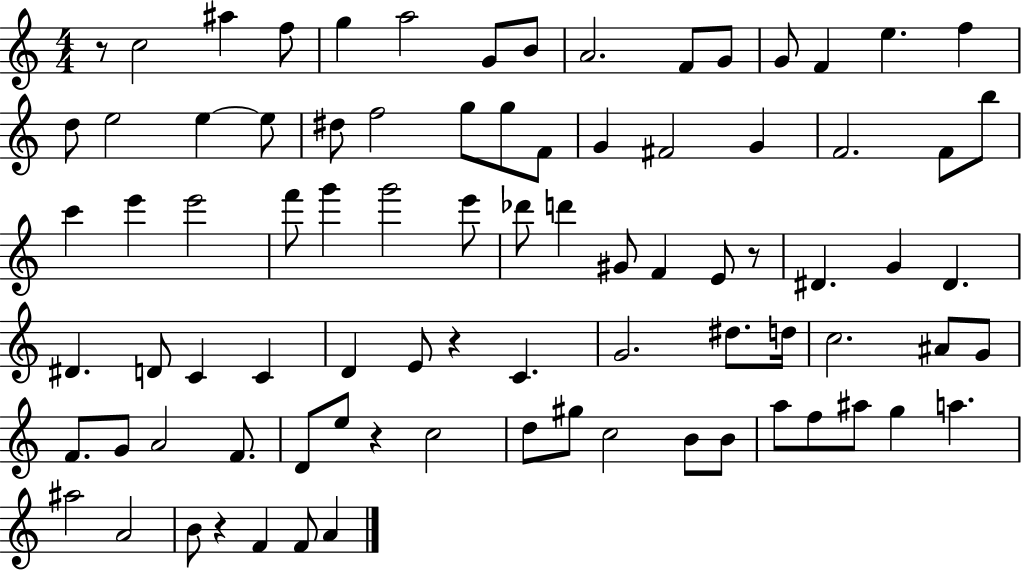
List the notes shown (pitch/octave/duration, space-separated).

R/e C5/h A#5/q F5/e G5/q A5/h G4/e B4/e A4/h. F4/e G4/e G4/e F4/q E5/q. F5/q D5/e E5/h E5/q E5/e D#5/e F5/h G5/e G5/e F4/e G4/q F#4/h G4/q F4/h. F4/e B5/e C6/q E6/q E6/h F6/e G6/q G6/h E6/e Db6/e D6/q G#4/e F4/q E4/e R/e D#4/q. G4/q D#4/q. D#4/q. D4/e C4/q C4/q D4/q E4/e R/q C4/q. G4/h. D#5/e. D5/s C5/h. A#4/e G4/e F4/e. G4/e A4/h F4/e. D4/e E5/e R/q C5/h D5/e G#5/e C5/h B4/e B4/e A5/e F5/e A#5/e G5/q A5/q. A#5/h A4/h B4/e R/q F4/q F4/e A4/q